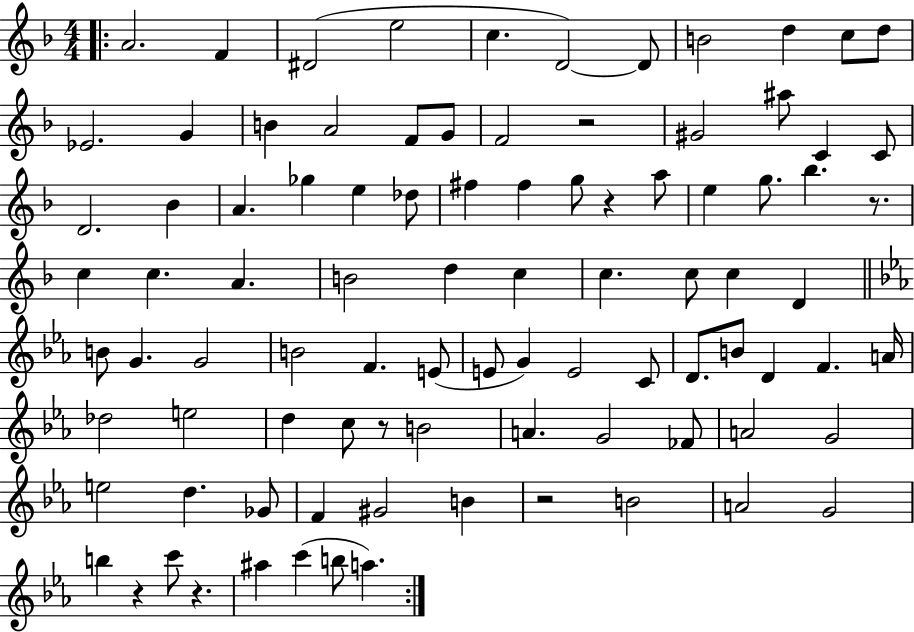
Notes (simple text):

A4/h. F4/q D#4/h E5/h C5/q. D4/h D4/e B4/h D5/q C5/e D5/e Eb4/h. G4/q B4/q A4/h F4/e G4/e F4/h R/h G#4/h A#5/e C4/q C4/e D4/h. Bb4/q A4/q. Gb5/q E5/q Db5/e F#5/q F#5/q G5/e R/q A5/e E5/q G5/e. Bb5/q. R/e. C5/q C5/q. A4/q. B4/h D5/q C5/q C5/q. C5/e C5/q D4/q B4/e G4/q. G4/h B4/h F4/q. E4/e E4/e G4/q E4/h C4/e D4/e. B4/e D4/q F4/q. A4/s Db5/h E5/h D5/q C5/e R/e B4/h A4/q. G4/h Fb4/e A4/h G4/h E5/h D5/q. Gb4/e F4/q G#4/h B4/q R/h B4/h A4/h G4/h B5/q R/q C6/e R/q. A#5/q C6/q B5/e A5/q.